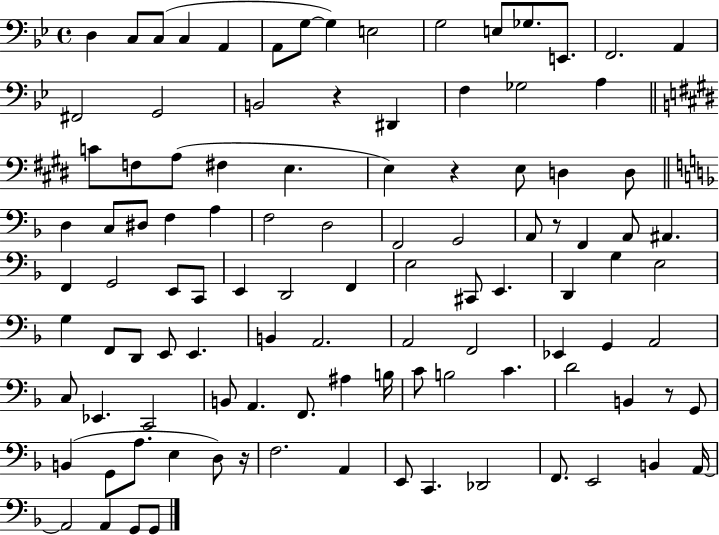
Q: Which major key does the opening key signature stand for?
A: Bb major